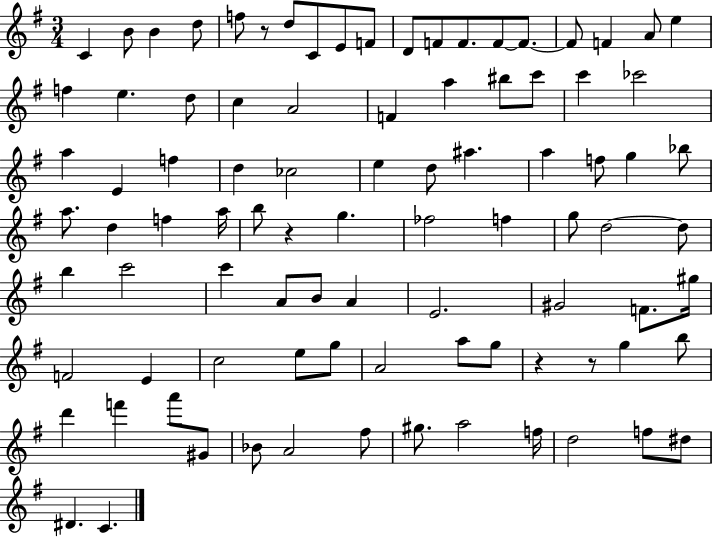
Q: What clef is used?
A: treble